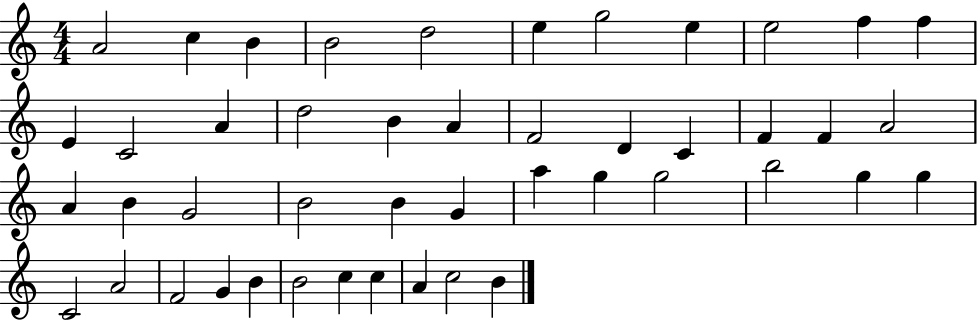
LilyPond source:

{
  \clef treble
  \numericTimeSignature
  \time 4/4
  \key c \major
  a'2 c''4 b'4 | b'2 d''2 | e''4 g''2 e''4 | e''2 f''4 f''4 | \break e'4 c'2 a'4 | d''2 b'4 a'4 | f'2 d'4 c'4 | f'4 f'4 a'2 | \break a'4 b'4 g'2 | b'2 b'4 g'4 | a''4 g''4 g''2 | b''2 g''4 g''4 | \break c'2 a'2 | f'2 g'4 b'4 | b'2 c''4 c''4 | a'4 c''2 b'4 | \break \bar "|."
}